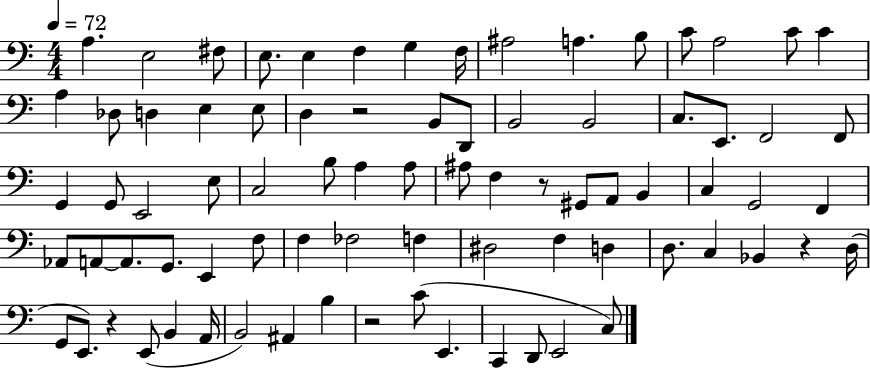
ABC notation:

X:1
T:
M:4/4
L:1/8
Q:1/4=72
K:C clef=bass
A,3 E,4 ^F, | E,3/2 E,2 F,2 G,2 F,/2 | ^A,4 =A,3 B, | C A,4 C C2 |
A,2 _D, =D,2 E,2 E, | D,2 z4 B,, D,, | B,,4 B,,4 | C,3/2 E,,3/2 F,,4 F,, |
G,,2 G,, E,,4 E, | C,4 B, A,2 A, | ^A, F,2 z ^G,, =A,, B,,2 | C,2 G,,4 F,,2 |
_A,, =A,,- =A,,3/2 G,,3/2 E,,2 F, | F,2 _F,4 =F,2 | ^D,4 F,2 =D,2 | D,3/2 C,2 _B,,2 z2 (D,/2 |
G,, E,,3/2) z2 (E,, B,,2 A,,/2 | B,,4) ^A,,2 B,2 | z4 (C E,,3 | C,,2 D,, E,,4 C,) |]